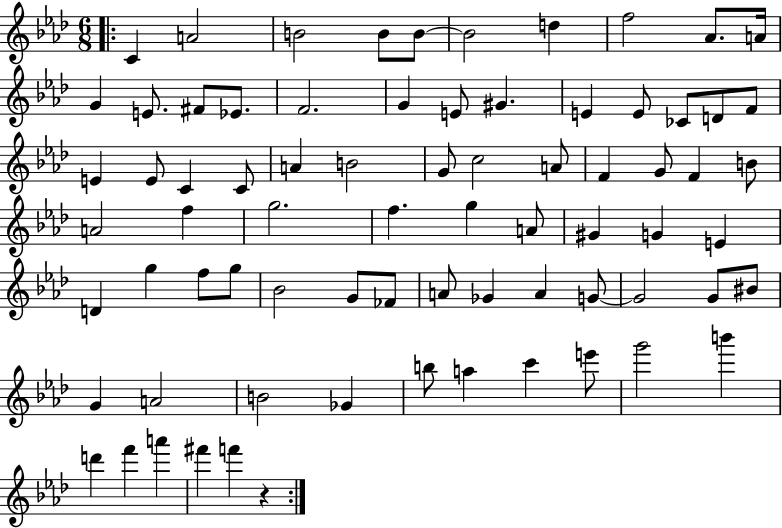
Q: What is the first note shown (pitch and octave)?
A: C4